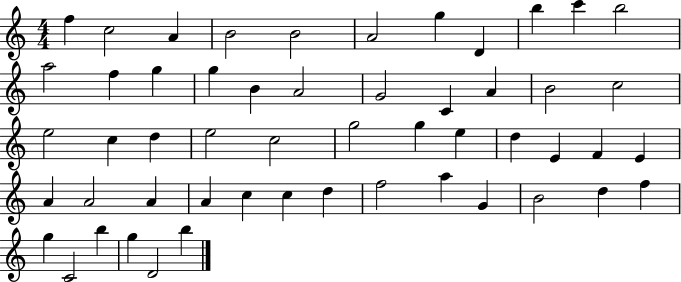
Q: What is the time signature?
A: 4/4